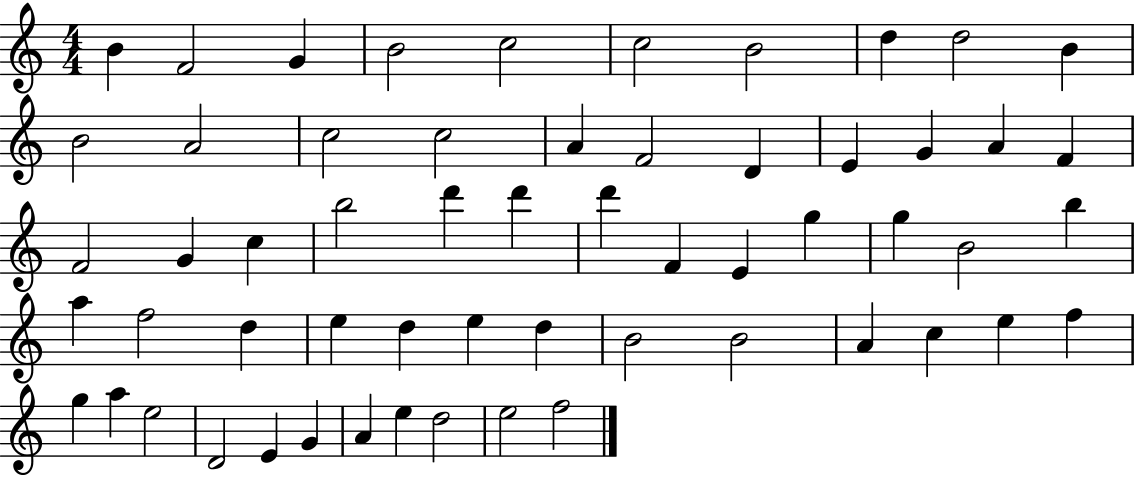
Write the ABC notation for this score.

X:1
T:
M:4/4
L:1/8
K:C
B2 F4 G2 | B4 c4 | c4 B4 | d2 d4 B2 |
B4 A4 | c4 c4 | A2 F4 D2 | E2 G2 A2 F2 |
F4 G2 c2 | b4 d'2 d'2 | d'2 F2 E2 g2 | g2 B4 b2 |
a2 f4 d2 | e2 d2 e2 d2 | B4 B4 | A2 c2 e2 f2 |
g2 a2 e4 | D4 E2 G2 | A2 e2 d4 | e4 f4 |]